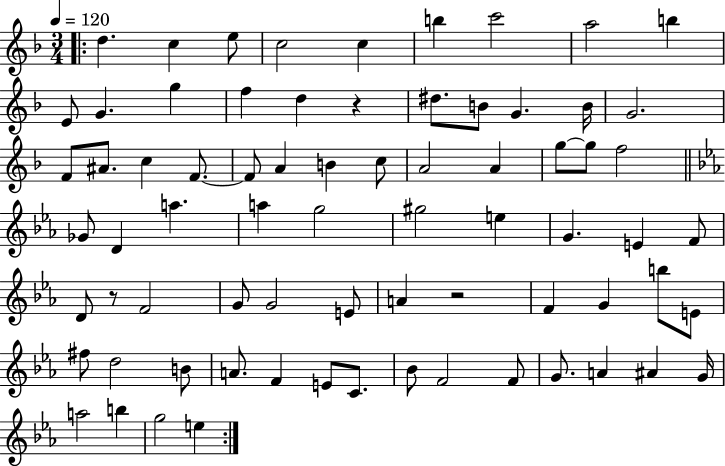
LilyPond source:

{
  \clef treble
  \numericTimeSignature
  \time 3/4
  \key f \major
  \tempo 4 = 120
  \repeat volta 2 { \bar ".|:" d''4. c''4 e''8 | c''2 c''4 | b''4 c'''2 | a''2 b''4 | \break e'8 g'4. g''4 | f''4 d''4 r4 | dis''8. b'8 g'4. b'16 | g'2. | \break f'8 ais'8. c''4 f'8.~ | f'8 a'4 b'4 c''8 | a'2 a'4 | g''8~ g''8 f''2 | \break \bar "||" \break \key ees \major ges'8 d'4 a''4. | a''4 g''2 | gis''2 e''4 | g'4. e'4 f'8 | \break d'8 r8 f'2 | g'8 g'2 e'8 | a'4 r2 | f'4 g'4 b''8 e'8 | \break fis''8 d''2 b'8 | a'8. f'4 e'8 c'8. | bes'8 f'2 f'8 | g'8. a'4 ais'4 g'16 | \break a''2 b''4 | g''2 e''4 | }
}